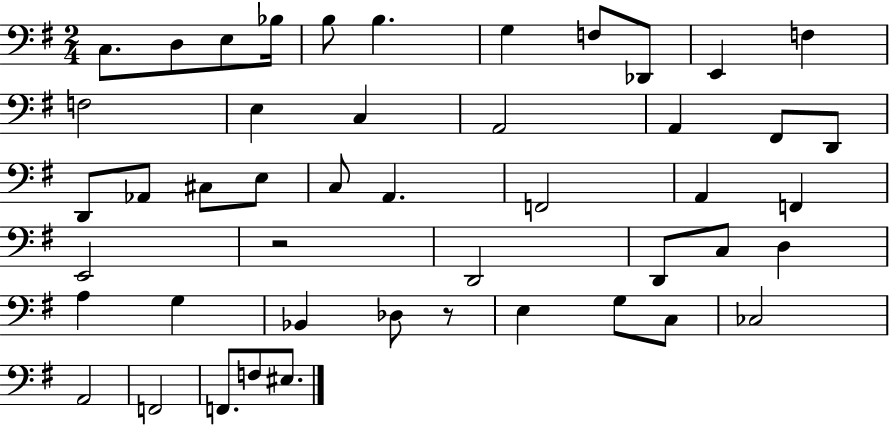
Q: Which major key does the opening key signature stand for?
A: G major